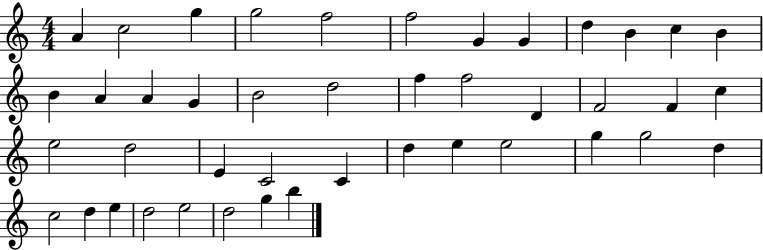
X:1
T:
M:4/4
L:1/8
K:C
A2 c4 g2 | g4 f4 | f4 G2 G2 | d2 B2 c2 B2 |
B2 A2 A2 G2 | B4 d4 | f2 f4 D2 | F4 F2 c2 |
e4 d4 | E2 C4 C2 | d2 e2 e4 | g2 g4 d2 |
c4 d2 e2 | d4 e4 | d4 g2 b2 |]